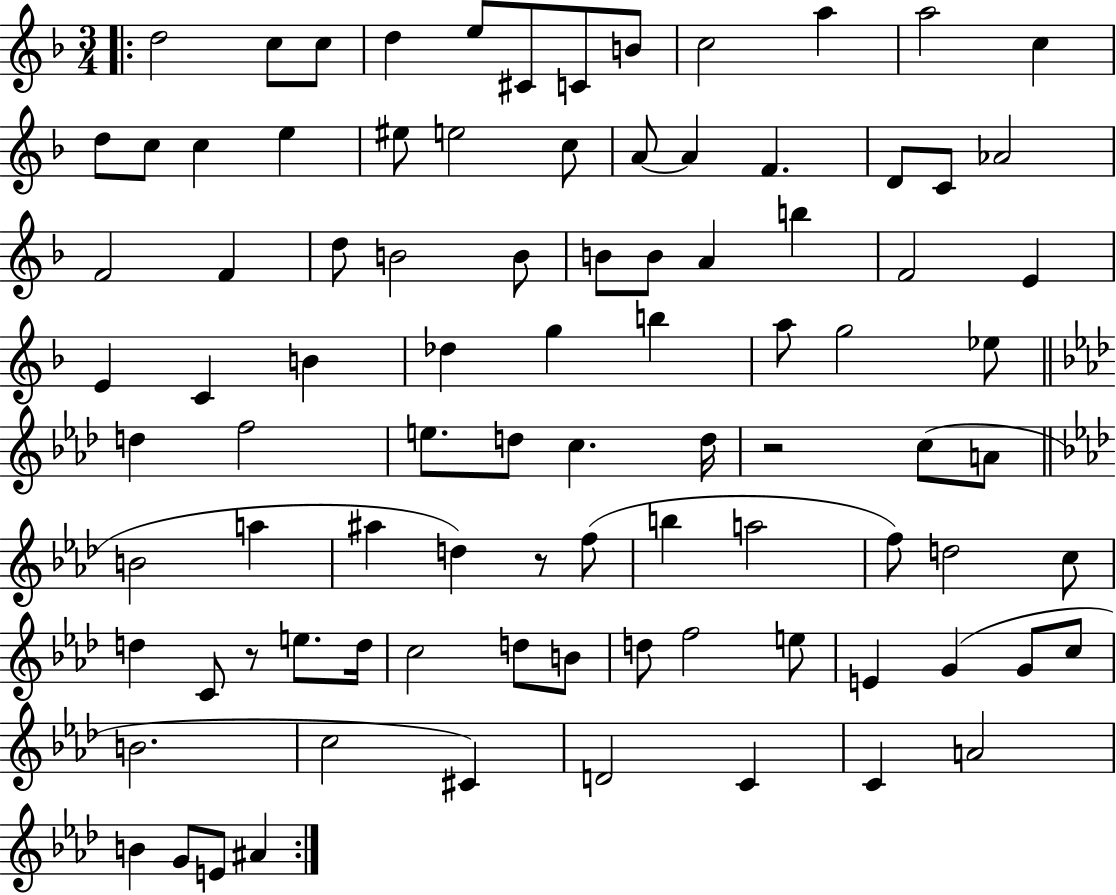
X:1
T:
M:3/4
L:1/8
K:F
|: d4 c c | d2 e ^C =C =B | c4 a2 | a4 c2 |
d c c2 e2 | ^e =e4 c | A- A2 F3 | D C _A4 |
F4 F2 | d =B4 =B | =B =B A2 =b2 | F4 E2 |
E2 C2 =B2 | _d2 g2 =b2 | a g4 _e ||
K:Ab
=d2 f4 | =e3/2 =d c3 =d/2 | z4 (c =A ||
K:Ab
=B4 =a2 | ^a2 =d2) z (f | =b2 =a4 | f) =d4 c |
=d2 C z =e3/2 =d/2 | c4 =d =B | =d f4 =e | =E2 (G2 G c |
=B6 | c4 ^C2) | =D4 C2 | C2 =A4 |
=B2 G =E ^A2 :|